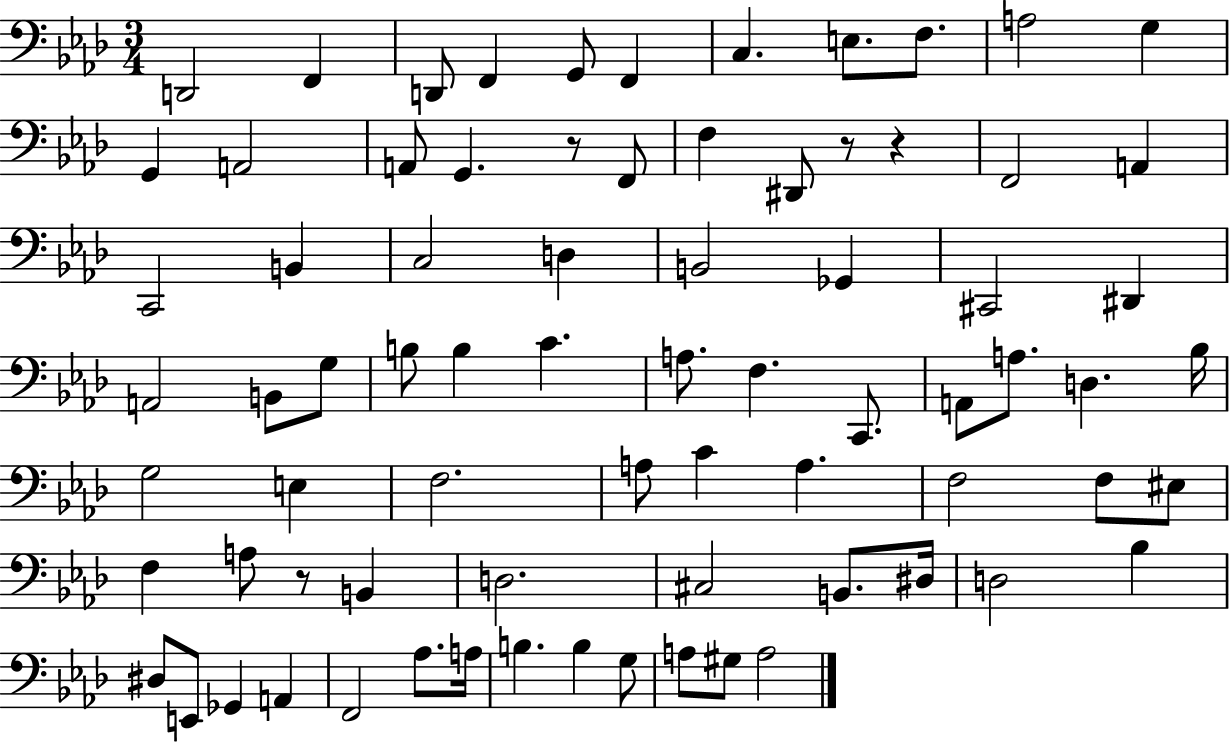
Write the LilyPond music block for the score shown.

{
  \clef bass
  \numericTimeSignature
  \time 3/4
  \key aes \major
  d,2 f,4 | d,8 f,4 g,8 f,4 | c4. e8. f8. | a2 g4 | \break g,4 a,2 | a,8 g,4. r8 f,8 | f4 dis,8 r8 r4 | f,2 a,4 | \break c,2 b,4 | c2 d4 | b,2 ges,4 | cis,2 dis,4 | \break a,2 b,8 g8 | b8 b4 c'4. | a8. f4. c,8. | a,8 a8. d4. bes16 | \break g2 e4 | f2. | a8 c'4 a4. | f2 f8 eis8 | \break f4 a8 r8 b,4 | d2. | cis2 b,8. dis16 | d2 bes4 | \break dis8 e,8 ges,4 a,4 | f,2 aes8. a16 | b4. b4 g8 | a8 gis8 a2 | \break \bar "|."
}